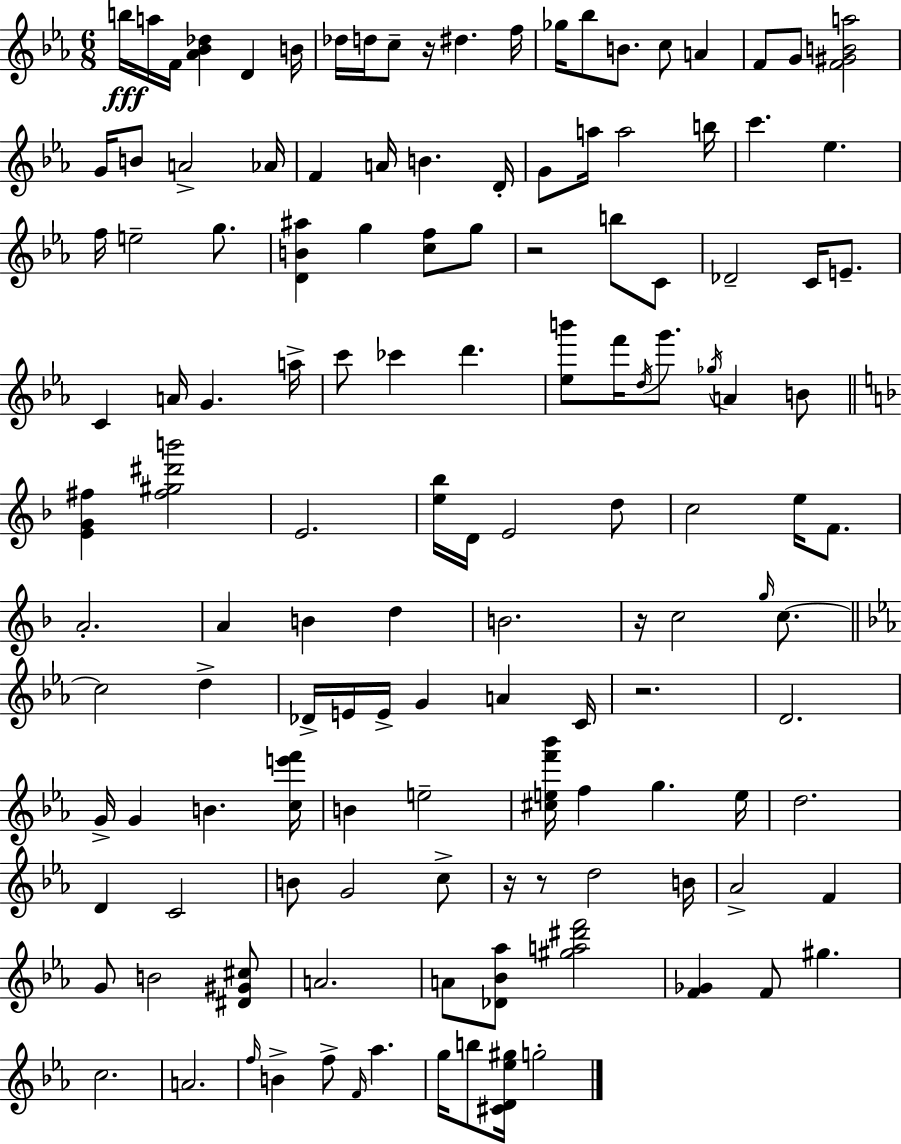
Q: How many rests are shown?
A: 6